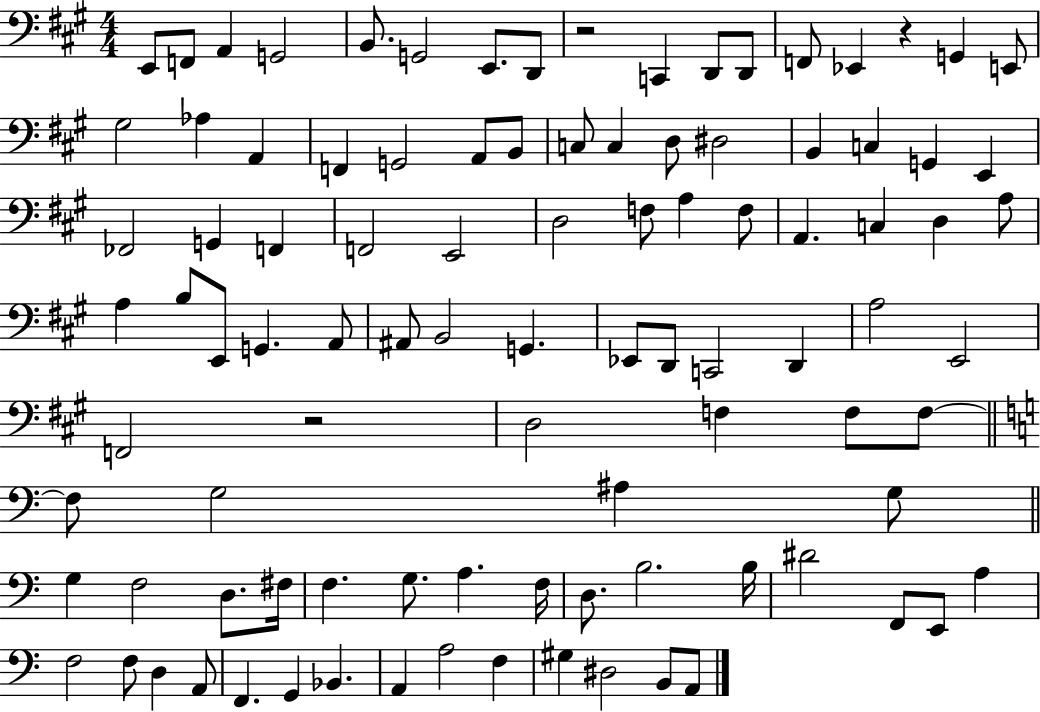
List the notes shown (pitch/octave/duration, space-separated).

E2/e F2/e A2/q G2/h B2/e. G2/h E2/e. D2/e R/h C2/q D2/e D2/e F2/e Eb2/q R/q G2/q E2/e G#3/h Ab3/q A2/q F2/q G2/h A2/e B2/e C3/e C3/q D3/e D#3/h B2/q C3/q G2/q E2/q Fb2/h G2/q F2/q F2/h E2/h D3/h F3/e A3/q F3/e A2/q. C3/q D3/q A3/e A3/q B3/e E2/e G2/q. A2/e A#2/e B2/h G2/q. Eb2/e D2/e C2/h D2/q A3/h E2/h F2/h R/h D3/h F3/q F3/e F3/e F3/e G3/h A#3/q G3/e G3/q F3/h D3/e. F#3/s F3/q. G3/e. A3/q. F3/s D3/e. B3/h. B3/s D#4/h F2/e E2/e A3/q F3/h F3/e D3/q A2/e F2/q. G2/q Bb2/q. A2/q A3/h F3/q G#3/q D#3/h B2/e A2/e